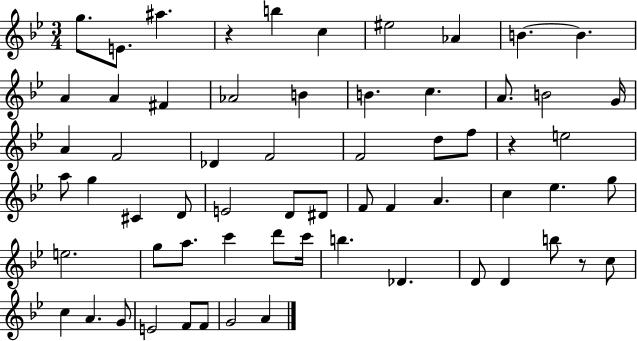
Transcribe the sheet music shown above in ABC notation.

X:1
T:
M:3/4
L:1/8
K:Bb
g3/2 =E3/2 ^a3 | z2 =b2 c2 | ^e4 _A2 | =B3- =B3 |
A2 A2 ^F2 | _A4 =B2 | =B3 c3 | A3/2 =B4 G/2 |
A2 F4 | _D2 F4 | F4 d f | z2 =e4 |
a g2 ^C2 D | =E4 D ^D | F F2 A3 | c2 e3 g |
=e6 | g a3/2 c'2 d' c'/2 | =b3 _D3 | D D2 =b z c |
c2 A3 G | =E4 F F | G4 A2 |]